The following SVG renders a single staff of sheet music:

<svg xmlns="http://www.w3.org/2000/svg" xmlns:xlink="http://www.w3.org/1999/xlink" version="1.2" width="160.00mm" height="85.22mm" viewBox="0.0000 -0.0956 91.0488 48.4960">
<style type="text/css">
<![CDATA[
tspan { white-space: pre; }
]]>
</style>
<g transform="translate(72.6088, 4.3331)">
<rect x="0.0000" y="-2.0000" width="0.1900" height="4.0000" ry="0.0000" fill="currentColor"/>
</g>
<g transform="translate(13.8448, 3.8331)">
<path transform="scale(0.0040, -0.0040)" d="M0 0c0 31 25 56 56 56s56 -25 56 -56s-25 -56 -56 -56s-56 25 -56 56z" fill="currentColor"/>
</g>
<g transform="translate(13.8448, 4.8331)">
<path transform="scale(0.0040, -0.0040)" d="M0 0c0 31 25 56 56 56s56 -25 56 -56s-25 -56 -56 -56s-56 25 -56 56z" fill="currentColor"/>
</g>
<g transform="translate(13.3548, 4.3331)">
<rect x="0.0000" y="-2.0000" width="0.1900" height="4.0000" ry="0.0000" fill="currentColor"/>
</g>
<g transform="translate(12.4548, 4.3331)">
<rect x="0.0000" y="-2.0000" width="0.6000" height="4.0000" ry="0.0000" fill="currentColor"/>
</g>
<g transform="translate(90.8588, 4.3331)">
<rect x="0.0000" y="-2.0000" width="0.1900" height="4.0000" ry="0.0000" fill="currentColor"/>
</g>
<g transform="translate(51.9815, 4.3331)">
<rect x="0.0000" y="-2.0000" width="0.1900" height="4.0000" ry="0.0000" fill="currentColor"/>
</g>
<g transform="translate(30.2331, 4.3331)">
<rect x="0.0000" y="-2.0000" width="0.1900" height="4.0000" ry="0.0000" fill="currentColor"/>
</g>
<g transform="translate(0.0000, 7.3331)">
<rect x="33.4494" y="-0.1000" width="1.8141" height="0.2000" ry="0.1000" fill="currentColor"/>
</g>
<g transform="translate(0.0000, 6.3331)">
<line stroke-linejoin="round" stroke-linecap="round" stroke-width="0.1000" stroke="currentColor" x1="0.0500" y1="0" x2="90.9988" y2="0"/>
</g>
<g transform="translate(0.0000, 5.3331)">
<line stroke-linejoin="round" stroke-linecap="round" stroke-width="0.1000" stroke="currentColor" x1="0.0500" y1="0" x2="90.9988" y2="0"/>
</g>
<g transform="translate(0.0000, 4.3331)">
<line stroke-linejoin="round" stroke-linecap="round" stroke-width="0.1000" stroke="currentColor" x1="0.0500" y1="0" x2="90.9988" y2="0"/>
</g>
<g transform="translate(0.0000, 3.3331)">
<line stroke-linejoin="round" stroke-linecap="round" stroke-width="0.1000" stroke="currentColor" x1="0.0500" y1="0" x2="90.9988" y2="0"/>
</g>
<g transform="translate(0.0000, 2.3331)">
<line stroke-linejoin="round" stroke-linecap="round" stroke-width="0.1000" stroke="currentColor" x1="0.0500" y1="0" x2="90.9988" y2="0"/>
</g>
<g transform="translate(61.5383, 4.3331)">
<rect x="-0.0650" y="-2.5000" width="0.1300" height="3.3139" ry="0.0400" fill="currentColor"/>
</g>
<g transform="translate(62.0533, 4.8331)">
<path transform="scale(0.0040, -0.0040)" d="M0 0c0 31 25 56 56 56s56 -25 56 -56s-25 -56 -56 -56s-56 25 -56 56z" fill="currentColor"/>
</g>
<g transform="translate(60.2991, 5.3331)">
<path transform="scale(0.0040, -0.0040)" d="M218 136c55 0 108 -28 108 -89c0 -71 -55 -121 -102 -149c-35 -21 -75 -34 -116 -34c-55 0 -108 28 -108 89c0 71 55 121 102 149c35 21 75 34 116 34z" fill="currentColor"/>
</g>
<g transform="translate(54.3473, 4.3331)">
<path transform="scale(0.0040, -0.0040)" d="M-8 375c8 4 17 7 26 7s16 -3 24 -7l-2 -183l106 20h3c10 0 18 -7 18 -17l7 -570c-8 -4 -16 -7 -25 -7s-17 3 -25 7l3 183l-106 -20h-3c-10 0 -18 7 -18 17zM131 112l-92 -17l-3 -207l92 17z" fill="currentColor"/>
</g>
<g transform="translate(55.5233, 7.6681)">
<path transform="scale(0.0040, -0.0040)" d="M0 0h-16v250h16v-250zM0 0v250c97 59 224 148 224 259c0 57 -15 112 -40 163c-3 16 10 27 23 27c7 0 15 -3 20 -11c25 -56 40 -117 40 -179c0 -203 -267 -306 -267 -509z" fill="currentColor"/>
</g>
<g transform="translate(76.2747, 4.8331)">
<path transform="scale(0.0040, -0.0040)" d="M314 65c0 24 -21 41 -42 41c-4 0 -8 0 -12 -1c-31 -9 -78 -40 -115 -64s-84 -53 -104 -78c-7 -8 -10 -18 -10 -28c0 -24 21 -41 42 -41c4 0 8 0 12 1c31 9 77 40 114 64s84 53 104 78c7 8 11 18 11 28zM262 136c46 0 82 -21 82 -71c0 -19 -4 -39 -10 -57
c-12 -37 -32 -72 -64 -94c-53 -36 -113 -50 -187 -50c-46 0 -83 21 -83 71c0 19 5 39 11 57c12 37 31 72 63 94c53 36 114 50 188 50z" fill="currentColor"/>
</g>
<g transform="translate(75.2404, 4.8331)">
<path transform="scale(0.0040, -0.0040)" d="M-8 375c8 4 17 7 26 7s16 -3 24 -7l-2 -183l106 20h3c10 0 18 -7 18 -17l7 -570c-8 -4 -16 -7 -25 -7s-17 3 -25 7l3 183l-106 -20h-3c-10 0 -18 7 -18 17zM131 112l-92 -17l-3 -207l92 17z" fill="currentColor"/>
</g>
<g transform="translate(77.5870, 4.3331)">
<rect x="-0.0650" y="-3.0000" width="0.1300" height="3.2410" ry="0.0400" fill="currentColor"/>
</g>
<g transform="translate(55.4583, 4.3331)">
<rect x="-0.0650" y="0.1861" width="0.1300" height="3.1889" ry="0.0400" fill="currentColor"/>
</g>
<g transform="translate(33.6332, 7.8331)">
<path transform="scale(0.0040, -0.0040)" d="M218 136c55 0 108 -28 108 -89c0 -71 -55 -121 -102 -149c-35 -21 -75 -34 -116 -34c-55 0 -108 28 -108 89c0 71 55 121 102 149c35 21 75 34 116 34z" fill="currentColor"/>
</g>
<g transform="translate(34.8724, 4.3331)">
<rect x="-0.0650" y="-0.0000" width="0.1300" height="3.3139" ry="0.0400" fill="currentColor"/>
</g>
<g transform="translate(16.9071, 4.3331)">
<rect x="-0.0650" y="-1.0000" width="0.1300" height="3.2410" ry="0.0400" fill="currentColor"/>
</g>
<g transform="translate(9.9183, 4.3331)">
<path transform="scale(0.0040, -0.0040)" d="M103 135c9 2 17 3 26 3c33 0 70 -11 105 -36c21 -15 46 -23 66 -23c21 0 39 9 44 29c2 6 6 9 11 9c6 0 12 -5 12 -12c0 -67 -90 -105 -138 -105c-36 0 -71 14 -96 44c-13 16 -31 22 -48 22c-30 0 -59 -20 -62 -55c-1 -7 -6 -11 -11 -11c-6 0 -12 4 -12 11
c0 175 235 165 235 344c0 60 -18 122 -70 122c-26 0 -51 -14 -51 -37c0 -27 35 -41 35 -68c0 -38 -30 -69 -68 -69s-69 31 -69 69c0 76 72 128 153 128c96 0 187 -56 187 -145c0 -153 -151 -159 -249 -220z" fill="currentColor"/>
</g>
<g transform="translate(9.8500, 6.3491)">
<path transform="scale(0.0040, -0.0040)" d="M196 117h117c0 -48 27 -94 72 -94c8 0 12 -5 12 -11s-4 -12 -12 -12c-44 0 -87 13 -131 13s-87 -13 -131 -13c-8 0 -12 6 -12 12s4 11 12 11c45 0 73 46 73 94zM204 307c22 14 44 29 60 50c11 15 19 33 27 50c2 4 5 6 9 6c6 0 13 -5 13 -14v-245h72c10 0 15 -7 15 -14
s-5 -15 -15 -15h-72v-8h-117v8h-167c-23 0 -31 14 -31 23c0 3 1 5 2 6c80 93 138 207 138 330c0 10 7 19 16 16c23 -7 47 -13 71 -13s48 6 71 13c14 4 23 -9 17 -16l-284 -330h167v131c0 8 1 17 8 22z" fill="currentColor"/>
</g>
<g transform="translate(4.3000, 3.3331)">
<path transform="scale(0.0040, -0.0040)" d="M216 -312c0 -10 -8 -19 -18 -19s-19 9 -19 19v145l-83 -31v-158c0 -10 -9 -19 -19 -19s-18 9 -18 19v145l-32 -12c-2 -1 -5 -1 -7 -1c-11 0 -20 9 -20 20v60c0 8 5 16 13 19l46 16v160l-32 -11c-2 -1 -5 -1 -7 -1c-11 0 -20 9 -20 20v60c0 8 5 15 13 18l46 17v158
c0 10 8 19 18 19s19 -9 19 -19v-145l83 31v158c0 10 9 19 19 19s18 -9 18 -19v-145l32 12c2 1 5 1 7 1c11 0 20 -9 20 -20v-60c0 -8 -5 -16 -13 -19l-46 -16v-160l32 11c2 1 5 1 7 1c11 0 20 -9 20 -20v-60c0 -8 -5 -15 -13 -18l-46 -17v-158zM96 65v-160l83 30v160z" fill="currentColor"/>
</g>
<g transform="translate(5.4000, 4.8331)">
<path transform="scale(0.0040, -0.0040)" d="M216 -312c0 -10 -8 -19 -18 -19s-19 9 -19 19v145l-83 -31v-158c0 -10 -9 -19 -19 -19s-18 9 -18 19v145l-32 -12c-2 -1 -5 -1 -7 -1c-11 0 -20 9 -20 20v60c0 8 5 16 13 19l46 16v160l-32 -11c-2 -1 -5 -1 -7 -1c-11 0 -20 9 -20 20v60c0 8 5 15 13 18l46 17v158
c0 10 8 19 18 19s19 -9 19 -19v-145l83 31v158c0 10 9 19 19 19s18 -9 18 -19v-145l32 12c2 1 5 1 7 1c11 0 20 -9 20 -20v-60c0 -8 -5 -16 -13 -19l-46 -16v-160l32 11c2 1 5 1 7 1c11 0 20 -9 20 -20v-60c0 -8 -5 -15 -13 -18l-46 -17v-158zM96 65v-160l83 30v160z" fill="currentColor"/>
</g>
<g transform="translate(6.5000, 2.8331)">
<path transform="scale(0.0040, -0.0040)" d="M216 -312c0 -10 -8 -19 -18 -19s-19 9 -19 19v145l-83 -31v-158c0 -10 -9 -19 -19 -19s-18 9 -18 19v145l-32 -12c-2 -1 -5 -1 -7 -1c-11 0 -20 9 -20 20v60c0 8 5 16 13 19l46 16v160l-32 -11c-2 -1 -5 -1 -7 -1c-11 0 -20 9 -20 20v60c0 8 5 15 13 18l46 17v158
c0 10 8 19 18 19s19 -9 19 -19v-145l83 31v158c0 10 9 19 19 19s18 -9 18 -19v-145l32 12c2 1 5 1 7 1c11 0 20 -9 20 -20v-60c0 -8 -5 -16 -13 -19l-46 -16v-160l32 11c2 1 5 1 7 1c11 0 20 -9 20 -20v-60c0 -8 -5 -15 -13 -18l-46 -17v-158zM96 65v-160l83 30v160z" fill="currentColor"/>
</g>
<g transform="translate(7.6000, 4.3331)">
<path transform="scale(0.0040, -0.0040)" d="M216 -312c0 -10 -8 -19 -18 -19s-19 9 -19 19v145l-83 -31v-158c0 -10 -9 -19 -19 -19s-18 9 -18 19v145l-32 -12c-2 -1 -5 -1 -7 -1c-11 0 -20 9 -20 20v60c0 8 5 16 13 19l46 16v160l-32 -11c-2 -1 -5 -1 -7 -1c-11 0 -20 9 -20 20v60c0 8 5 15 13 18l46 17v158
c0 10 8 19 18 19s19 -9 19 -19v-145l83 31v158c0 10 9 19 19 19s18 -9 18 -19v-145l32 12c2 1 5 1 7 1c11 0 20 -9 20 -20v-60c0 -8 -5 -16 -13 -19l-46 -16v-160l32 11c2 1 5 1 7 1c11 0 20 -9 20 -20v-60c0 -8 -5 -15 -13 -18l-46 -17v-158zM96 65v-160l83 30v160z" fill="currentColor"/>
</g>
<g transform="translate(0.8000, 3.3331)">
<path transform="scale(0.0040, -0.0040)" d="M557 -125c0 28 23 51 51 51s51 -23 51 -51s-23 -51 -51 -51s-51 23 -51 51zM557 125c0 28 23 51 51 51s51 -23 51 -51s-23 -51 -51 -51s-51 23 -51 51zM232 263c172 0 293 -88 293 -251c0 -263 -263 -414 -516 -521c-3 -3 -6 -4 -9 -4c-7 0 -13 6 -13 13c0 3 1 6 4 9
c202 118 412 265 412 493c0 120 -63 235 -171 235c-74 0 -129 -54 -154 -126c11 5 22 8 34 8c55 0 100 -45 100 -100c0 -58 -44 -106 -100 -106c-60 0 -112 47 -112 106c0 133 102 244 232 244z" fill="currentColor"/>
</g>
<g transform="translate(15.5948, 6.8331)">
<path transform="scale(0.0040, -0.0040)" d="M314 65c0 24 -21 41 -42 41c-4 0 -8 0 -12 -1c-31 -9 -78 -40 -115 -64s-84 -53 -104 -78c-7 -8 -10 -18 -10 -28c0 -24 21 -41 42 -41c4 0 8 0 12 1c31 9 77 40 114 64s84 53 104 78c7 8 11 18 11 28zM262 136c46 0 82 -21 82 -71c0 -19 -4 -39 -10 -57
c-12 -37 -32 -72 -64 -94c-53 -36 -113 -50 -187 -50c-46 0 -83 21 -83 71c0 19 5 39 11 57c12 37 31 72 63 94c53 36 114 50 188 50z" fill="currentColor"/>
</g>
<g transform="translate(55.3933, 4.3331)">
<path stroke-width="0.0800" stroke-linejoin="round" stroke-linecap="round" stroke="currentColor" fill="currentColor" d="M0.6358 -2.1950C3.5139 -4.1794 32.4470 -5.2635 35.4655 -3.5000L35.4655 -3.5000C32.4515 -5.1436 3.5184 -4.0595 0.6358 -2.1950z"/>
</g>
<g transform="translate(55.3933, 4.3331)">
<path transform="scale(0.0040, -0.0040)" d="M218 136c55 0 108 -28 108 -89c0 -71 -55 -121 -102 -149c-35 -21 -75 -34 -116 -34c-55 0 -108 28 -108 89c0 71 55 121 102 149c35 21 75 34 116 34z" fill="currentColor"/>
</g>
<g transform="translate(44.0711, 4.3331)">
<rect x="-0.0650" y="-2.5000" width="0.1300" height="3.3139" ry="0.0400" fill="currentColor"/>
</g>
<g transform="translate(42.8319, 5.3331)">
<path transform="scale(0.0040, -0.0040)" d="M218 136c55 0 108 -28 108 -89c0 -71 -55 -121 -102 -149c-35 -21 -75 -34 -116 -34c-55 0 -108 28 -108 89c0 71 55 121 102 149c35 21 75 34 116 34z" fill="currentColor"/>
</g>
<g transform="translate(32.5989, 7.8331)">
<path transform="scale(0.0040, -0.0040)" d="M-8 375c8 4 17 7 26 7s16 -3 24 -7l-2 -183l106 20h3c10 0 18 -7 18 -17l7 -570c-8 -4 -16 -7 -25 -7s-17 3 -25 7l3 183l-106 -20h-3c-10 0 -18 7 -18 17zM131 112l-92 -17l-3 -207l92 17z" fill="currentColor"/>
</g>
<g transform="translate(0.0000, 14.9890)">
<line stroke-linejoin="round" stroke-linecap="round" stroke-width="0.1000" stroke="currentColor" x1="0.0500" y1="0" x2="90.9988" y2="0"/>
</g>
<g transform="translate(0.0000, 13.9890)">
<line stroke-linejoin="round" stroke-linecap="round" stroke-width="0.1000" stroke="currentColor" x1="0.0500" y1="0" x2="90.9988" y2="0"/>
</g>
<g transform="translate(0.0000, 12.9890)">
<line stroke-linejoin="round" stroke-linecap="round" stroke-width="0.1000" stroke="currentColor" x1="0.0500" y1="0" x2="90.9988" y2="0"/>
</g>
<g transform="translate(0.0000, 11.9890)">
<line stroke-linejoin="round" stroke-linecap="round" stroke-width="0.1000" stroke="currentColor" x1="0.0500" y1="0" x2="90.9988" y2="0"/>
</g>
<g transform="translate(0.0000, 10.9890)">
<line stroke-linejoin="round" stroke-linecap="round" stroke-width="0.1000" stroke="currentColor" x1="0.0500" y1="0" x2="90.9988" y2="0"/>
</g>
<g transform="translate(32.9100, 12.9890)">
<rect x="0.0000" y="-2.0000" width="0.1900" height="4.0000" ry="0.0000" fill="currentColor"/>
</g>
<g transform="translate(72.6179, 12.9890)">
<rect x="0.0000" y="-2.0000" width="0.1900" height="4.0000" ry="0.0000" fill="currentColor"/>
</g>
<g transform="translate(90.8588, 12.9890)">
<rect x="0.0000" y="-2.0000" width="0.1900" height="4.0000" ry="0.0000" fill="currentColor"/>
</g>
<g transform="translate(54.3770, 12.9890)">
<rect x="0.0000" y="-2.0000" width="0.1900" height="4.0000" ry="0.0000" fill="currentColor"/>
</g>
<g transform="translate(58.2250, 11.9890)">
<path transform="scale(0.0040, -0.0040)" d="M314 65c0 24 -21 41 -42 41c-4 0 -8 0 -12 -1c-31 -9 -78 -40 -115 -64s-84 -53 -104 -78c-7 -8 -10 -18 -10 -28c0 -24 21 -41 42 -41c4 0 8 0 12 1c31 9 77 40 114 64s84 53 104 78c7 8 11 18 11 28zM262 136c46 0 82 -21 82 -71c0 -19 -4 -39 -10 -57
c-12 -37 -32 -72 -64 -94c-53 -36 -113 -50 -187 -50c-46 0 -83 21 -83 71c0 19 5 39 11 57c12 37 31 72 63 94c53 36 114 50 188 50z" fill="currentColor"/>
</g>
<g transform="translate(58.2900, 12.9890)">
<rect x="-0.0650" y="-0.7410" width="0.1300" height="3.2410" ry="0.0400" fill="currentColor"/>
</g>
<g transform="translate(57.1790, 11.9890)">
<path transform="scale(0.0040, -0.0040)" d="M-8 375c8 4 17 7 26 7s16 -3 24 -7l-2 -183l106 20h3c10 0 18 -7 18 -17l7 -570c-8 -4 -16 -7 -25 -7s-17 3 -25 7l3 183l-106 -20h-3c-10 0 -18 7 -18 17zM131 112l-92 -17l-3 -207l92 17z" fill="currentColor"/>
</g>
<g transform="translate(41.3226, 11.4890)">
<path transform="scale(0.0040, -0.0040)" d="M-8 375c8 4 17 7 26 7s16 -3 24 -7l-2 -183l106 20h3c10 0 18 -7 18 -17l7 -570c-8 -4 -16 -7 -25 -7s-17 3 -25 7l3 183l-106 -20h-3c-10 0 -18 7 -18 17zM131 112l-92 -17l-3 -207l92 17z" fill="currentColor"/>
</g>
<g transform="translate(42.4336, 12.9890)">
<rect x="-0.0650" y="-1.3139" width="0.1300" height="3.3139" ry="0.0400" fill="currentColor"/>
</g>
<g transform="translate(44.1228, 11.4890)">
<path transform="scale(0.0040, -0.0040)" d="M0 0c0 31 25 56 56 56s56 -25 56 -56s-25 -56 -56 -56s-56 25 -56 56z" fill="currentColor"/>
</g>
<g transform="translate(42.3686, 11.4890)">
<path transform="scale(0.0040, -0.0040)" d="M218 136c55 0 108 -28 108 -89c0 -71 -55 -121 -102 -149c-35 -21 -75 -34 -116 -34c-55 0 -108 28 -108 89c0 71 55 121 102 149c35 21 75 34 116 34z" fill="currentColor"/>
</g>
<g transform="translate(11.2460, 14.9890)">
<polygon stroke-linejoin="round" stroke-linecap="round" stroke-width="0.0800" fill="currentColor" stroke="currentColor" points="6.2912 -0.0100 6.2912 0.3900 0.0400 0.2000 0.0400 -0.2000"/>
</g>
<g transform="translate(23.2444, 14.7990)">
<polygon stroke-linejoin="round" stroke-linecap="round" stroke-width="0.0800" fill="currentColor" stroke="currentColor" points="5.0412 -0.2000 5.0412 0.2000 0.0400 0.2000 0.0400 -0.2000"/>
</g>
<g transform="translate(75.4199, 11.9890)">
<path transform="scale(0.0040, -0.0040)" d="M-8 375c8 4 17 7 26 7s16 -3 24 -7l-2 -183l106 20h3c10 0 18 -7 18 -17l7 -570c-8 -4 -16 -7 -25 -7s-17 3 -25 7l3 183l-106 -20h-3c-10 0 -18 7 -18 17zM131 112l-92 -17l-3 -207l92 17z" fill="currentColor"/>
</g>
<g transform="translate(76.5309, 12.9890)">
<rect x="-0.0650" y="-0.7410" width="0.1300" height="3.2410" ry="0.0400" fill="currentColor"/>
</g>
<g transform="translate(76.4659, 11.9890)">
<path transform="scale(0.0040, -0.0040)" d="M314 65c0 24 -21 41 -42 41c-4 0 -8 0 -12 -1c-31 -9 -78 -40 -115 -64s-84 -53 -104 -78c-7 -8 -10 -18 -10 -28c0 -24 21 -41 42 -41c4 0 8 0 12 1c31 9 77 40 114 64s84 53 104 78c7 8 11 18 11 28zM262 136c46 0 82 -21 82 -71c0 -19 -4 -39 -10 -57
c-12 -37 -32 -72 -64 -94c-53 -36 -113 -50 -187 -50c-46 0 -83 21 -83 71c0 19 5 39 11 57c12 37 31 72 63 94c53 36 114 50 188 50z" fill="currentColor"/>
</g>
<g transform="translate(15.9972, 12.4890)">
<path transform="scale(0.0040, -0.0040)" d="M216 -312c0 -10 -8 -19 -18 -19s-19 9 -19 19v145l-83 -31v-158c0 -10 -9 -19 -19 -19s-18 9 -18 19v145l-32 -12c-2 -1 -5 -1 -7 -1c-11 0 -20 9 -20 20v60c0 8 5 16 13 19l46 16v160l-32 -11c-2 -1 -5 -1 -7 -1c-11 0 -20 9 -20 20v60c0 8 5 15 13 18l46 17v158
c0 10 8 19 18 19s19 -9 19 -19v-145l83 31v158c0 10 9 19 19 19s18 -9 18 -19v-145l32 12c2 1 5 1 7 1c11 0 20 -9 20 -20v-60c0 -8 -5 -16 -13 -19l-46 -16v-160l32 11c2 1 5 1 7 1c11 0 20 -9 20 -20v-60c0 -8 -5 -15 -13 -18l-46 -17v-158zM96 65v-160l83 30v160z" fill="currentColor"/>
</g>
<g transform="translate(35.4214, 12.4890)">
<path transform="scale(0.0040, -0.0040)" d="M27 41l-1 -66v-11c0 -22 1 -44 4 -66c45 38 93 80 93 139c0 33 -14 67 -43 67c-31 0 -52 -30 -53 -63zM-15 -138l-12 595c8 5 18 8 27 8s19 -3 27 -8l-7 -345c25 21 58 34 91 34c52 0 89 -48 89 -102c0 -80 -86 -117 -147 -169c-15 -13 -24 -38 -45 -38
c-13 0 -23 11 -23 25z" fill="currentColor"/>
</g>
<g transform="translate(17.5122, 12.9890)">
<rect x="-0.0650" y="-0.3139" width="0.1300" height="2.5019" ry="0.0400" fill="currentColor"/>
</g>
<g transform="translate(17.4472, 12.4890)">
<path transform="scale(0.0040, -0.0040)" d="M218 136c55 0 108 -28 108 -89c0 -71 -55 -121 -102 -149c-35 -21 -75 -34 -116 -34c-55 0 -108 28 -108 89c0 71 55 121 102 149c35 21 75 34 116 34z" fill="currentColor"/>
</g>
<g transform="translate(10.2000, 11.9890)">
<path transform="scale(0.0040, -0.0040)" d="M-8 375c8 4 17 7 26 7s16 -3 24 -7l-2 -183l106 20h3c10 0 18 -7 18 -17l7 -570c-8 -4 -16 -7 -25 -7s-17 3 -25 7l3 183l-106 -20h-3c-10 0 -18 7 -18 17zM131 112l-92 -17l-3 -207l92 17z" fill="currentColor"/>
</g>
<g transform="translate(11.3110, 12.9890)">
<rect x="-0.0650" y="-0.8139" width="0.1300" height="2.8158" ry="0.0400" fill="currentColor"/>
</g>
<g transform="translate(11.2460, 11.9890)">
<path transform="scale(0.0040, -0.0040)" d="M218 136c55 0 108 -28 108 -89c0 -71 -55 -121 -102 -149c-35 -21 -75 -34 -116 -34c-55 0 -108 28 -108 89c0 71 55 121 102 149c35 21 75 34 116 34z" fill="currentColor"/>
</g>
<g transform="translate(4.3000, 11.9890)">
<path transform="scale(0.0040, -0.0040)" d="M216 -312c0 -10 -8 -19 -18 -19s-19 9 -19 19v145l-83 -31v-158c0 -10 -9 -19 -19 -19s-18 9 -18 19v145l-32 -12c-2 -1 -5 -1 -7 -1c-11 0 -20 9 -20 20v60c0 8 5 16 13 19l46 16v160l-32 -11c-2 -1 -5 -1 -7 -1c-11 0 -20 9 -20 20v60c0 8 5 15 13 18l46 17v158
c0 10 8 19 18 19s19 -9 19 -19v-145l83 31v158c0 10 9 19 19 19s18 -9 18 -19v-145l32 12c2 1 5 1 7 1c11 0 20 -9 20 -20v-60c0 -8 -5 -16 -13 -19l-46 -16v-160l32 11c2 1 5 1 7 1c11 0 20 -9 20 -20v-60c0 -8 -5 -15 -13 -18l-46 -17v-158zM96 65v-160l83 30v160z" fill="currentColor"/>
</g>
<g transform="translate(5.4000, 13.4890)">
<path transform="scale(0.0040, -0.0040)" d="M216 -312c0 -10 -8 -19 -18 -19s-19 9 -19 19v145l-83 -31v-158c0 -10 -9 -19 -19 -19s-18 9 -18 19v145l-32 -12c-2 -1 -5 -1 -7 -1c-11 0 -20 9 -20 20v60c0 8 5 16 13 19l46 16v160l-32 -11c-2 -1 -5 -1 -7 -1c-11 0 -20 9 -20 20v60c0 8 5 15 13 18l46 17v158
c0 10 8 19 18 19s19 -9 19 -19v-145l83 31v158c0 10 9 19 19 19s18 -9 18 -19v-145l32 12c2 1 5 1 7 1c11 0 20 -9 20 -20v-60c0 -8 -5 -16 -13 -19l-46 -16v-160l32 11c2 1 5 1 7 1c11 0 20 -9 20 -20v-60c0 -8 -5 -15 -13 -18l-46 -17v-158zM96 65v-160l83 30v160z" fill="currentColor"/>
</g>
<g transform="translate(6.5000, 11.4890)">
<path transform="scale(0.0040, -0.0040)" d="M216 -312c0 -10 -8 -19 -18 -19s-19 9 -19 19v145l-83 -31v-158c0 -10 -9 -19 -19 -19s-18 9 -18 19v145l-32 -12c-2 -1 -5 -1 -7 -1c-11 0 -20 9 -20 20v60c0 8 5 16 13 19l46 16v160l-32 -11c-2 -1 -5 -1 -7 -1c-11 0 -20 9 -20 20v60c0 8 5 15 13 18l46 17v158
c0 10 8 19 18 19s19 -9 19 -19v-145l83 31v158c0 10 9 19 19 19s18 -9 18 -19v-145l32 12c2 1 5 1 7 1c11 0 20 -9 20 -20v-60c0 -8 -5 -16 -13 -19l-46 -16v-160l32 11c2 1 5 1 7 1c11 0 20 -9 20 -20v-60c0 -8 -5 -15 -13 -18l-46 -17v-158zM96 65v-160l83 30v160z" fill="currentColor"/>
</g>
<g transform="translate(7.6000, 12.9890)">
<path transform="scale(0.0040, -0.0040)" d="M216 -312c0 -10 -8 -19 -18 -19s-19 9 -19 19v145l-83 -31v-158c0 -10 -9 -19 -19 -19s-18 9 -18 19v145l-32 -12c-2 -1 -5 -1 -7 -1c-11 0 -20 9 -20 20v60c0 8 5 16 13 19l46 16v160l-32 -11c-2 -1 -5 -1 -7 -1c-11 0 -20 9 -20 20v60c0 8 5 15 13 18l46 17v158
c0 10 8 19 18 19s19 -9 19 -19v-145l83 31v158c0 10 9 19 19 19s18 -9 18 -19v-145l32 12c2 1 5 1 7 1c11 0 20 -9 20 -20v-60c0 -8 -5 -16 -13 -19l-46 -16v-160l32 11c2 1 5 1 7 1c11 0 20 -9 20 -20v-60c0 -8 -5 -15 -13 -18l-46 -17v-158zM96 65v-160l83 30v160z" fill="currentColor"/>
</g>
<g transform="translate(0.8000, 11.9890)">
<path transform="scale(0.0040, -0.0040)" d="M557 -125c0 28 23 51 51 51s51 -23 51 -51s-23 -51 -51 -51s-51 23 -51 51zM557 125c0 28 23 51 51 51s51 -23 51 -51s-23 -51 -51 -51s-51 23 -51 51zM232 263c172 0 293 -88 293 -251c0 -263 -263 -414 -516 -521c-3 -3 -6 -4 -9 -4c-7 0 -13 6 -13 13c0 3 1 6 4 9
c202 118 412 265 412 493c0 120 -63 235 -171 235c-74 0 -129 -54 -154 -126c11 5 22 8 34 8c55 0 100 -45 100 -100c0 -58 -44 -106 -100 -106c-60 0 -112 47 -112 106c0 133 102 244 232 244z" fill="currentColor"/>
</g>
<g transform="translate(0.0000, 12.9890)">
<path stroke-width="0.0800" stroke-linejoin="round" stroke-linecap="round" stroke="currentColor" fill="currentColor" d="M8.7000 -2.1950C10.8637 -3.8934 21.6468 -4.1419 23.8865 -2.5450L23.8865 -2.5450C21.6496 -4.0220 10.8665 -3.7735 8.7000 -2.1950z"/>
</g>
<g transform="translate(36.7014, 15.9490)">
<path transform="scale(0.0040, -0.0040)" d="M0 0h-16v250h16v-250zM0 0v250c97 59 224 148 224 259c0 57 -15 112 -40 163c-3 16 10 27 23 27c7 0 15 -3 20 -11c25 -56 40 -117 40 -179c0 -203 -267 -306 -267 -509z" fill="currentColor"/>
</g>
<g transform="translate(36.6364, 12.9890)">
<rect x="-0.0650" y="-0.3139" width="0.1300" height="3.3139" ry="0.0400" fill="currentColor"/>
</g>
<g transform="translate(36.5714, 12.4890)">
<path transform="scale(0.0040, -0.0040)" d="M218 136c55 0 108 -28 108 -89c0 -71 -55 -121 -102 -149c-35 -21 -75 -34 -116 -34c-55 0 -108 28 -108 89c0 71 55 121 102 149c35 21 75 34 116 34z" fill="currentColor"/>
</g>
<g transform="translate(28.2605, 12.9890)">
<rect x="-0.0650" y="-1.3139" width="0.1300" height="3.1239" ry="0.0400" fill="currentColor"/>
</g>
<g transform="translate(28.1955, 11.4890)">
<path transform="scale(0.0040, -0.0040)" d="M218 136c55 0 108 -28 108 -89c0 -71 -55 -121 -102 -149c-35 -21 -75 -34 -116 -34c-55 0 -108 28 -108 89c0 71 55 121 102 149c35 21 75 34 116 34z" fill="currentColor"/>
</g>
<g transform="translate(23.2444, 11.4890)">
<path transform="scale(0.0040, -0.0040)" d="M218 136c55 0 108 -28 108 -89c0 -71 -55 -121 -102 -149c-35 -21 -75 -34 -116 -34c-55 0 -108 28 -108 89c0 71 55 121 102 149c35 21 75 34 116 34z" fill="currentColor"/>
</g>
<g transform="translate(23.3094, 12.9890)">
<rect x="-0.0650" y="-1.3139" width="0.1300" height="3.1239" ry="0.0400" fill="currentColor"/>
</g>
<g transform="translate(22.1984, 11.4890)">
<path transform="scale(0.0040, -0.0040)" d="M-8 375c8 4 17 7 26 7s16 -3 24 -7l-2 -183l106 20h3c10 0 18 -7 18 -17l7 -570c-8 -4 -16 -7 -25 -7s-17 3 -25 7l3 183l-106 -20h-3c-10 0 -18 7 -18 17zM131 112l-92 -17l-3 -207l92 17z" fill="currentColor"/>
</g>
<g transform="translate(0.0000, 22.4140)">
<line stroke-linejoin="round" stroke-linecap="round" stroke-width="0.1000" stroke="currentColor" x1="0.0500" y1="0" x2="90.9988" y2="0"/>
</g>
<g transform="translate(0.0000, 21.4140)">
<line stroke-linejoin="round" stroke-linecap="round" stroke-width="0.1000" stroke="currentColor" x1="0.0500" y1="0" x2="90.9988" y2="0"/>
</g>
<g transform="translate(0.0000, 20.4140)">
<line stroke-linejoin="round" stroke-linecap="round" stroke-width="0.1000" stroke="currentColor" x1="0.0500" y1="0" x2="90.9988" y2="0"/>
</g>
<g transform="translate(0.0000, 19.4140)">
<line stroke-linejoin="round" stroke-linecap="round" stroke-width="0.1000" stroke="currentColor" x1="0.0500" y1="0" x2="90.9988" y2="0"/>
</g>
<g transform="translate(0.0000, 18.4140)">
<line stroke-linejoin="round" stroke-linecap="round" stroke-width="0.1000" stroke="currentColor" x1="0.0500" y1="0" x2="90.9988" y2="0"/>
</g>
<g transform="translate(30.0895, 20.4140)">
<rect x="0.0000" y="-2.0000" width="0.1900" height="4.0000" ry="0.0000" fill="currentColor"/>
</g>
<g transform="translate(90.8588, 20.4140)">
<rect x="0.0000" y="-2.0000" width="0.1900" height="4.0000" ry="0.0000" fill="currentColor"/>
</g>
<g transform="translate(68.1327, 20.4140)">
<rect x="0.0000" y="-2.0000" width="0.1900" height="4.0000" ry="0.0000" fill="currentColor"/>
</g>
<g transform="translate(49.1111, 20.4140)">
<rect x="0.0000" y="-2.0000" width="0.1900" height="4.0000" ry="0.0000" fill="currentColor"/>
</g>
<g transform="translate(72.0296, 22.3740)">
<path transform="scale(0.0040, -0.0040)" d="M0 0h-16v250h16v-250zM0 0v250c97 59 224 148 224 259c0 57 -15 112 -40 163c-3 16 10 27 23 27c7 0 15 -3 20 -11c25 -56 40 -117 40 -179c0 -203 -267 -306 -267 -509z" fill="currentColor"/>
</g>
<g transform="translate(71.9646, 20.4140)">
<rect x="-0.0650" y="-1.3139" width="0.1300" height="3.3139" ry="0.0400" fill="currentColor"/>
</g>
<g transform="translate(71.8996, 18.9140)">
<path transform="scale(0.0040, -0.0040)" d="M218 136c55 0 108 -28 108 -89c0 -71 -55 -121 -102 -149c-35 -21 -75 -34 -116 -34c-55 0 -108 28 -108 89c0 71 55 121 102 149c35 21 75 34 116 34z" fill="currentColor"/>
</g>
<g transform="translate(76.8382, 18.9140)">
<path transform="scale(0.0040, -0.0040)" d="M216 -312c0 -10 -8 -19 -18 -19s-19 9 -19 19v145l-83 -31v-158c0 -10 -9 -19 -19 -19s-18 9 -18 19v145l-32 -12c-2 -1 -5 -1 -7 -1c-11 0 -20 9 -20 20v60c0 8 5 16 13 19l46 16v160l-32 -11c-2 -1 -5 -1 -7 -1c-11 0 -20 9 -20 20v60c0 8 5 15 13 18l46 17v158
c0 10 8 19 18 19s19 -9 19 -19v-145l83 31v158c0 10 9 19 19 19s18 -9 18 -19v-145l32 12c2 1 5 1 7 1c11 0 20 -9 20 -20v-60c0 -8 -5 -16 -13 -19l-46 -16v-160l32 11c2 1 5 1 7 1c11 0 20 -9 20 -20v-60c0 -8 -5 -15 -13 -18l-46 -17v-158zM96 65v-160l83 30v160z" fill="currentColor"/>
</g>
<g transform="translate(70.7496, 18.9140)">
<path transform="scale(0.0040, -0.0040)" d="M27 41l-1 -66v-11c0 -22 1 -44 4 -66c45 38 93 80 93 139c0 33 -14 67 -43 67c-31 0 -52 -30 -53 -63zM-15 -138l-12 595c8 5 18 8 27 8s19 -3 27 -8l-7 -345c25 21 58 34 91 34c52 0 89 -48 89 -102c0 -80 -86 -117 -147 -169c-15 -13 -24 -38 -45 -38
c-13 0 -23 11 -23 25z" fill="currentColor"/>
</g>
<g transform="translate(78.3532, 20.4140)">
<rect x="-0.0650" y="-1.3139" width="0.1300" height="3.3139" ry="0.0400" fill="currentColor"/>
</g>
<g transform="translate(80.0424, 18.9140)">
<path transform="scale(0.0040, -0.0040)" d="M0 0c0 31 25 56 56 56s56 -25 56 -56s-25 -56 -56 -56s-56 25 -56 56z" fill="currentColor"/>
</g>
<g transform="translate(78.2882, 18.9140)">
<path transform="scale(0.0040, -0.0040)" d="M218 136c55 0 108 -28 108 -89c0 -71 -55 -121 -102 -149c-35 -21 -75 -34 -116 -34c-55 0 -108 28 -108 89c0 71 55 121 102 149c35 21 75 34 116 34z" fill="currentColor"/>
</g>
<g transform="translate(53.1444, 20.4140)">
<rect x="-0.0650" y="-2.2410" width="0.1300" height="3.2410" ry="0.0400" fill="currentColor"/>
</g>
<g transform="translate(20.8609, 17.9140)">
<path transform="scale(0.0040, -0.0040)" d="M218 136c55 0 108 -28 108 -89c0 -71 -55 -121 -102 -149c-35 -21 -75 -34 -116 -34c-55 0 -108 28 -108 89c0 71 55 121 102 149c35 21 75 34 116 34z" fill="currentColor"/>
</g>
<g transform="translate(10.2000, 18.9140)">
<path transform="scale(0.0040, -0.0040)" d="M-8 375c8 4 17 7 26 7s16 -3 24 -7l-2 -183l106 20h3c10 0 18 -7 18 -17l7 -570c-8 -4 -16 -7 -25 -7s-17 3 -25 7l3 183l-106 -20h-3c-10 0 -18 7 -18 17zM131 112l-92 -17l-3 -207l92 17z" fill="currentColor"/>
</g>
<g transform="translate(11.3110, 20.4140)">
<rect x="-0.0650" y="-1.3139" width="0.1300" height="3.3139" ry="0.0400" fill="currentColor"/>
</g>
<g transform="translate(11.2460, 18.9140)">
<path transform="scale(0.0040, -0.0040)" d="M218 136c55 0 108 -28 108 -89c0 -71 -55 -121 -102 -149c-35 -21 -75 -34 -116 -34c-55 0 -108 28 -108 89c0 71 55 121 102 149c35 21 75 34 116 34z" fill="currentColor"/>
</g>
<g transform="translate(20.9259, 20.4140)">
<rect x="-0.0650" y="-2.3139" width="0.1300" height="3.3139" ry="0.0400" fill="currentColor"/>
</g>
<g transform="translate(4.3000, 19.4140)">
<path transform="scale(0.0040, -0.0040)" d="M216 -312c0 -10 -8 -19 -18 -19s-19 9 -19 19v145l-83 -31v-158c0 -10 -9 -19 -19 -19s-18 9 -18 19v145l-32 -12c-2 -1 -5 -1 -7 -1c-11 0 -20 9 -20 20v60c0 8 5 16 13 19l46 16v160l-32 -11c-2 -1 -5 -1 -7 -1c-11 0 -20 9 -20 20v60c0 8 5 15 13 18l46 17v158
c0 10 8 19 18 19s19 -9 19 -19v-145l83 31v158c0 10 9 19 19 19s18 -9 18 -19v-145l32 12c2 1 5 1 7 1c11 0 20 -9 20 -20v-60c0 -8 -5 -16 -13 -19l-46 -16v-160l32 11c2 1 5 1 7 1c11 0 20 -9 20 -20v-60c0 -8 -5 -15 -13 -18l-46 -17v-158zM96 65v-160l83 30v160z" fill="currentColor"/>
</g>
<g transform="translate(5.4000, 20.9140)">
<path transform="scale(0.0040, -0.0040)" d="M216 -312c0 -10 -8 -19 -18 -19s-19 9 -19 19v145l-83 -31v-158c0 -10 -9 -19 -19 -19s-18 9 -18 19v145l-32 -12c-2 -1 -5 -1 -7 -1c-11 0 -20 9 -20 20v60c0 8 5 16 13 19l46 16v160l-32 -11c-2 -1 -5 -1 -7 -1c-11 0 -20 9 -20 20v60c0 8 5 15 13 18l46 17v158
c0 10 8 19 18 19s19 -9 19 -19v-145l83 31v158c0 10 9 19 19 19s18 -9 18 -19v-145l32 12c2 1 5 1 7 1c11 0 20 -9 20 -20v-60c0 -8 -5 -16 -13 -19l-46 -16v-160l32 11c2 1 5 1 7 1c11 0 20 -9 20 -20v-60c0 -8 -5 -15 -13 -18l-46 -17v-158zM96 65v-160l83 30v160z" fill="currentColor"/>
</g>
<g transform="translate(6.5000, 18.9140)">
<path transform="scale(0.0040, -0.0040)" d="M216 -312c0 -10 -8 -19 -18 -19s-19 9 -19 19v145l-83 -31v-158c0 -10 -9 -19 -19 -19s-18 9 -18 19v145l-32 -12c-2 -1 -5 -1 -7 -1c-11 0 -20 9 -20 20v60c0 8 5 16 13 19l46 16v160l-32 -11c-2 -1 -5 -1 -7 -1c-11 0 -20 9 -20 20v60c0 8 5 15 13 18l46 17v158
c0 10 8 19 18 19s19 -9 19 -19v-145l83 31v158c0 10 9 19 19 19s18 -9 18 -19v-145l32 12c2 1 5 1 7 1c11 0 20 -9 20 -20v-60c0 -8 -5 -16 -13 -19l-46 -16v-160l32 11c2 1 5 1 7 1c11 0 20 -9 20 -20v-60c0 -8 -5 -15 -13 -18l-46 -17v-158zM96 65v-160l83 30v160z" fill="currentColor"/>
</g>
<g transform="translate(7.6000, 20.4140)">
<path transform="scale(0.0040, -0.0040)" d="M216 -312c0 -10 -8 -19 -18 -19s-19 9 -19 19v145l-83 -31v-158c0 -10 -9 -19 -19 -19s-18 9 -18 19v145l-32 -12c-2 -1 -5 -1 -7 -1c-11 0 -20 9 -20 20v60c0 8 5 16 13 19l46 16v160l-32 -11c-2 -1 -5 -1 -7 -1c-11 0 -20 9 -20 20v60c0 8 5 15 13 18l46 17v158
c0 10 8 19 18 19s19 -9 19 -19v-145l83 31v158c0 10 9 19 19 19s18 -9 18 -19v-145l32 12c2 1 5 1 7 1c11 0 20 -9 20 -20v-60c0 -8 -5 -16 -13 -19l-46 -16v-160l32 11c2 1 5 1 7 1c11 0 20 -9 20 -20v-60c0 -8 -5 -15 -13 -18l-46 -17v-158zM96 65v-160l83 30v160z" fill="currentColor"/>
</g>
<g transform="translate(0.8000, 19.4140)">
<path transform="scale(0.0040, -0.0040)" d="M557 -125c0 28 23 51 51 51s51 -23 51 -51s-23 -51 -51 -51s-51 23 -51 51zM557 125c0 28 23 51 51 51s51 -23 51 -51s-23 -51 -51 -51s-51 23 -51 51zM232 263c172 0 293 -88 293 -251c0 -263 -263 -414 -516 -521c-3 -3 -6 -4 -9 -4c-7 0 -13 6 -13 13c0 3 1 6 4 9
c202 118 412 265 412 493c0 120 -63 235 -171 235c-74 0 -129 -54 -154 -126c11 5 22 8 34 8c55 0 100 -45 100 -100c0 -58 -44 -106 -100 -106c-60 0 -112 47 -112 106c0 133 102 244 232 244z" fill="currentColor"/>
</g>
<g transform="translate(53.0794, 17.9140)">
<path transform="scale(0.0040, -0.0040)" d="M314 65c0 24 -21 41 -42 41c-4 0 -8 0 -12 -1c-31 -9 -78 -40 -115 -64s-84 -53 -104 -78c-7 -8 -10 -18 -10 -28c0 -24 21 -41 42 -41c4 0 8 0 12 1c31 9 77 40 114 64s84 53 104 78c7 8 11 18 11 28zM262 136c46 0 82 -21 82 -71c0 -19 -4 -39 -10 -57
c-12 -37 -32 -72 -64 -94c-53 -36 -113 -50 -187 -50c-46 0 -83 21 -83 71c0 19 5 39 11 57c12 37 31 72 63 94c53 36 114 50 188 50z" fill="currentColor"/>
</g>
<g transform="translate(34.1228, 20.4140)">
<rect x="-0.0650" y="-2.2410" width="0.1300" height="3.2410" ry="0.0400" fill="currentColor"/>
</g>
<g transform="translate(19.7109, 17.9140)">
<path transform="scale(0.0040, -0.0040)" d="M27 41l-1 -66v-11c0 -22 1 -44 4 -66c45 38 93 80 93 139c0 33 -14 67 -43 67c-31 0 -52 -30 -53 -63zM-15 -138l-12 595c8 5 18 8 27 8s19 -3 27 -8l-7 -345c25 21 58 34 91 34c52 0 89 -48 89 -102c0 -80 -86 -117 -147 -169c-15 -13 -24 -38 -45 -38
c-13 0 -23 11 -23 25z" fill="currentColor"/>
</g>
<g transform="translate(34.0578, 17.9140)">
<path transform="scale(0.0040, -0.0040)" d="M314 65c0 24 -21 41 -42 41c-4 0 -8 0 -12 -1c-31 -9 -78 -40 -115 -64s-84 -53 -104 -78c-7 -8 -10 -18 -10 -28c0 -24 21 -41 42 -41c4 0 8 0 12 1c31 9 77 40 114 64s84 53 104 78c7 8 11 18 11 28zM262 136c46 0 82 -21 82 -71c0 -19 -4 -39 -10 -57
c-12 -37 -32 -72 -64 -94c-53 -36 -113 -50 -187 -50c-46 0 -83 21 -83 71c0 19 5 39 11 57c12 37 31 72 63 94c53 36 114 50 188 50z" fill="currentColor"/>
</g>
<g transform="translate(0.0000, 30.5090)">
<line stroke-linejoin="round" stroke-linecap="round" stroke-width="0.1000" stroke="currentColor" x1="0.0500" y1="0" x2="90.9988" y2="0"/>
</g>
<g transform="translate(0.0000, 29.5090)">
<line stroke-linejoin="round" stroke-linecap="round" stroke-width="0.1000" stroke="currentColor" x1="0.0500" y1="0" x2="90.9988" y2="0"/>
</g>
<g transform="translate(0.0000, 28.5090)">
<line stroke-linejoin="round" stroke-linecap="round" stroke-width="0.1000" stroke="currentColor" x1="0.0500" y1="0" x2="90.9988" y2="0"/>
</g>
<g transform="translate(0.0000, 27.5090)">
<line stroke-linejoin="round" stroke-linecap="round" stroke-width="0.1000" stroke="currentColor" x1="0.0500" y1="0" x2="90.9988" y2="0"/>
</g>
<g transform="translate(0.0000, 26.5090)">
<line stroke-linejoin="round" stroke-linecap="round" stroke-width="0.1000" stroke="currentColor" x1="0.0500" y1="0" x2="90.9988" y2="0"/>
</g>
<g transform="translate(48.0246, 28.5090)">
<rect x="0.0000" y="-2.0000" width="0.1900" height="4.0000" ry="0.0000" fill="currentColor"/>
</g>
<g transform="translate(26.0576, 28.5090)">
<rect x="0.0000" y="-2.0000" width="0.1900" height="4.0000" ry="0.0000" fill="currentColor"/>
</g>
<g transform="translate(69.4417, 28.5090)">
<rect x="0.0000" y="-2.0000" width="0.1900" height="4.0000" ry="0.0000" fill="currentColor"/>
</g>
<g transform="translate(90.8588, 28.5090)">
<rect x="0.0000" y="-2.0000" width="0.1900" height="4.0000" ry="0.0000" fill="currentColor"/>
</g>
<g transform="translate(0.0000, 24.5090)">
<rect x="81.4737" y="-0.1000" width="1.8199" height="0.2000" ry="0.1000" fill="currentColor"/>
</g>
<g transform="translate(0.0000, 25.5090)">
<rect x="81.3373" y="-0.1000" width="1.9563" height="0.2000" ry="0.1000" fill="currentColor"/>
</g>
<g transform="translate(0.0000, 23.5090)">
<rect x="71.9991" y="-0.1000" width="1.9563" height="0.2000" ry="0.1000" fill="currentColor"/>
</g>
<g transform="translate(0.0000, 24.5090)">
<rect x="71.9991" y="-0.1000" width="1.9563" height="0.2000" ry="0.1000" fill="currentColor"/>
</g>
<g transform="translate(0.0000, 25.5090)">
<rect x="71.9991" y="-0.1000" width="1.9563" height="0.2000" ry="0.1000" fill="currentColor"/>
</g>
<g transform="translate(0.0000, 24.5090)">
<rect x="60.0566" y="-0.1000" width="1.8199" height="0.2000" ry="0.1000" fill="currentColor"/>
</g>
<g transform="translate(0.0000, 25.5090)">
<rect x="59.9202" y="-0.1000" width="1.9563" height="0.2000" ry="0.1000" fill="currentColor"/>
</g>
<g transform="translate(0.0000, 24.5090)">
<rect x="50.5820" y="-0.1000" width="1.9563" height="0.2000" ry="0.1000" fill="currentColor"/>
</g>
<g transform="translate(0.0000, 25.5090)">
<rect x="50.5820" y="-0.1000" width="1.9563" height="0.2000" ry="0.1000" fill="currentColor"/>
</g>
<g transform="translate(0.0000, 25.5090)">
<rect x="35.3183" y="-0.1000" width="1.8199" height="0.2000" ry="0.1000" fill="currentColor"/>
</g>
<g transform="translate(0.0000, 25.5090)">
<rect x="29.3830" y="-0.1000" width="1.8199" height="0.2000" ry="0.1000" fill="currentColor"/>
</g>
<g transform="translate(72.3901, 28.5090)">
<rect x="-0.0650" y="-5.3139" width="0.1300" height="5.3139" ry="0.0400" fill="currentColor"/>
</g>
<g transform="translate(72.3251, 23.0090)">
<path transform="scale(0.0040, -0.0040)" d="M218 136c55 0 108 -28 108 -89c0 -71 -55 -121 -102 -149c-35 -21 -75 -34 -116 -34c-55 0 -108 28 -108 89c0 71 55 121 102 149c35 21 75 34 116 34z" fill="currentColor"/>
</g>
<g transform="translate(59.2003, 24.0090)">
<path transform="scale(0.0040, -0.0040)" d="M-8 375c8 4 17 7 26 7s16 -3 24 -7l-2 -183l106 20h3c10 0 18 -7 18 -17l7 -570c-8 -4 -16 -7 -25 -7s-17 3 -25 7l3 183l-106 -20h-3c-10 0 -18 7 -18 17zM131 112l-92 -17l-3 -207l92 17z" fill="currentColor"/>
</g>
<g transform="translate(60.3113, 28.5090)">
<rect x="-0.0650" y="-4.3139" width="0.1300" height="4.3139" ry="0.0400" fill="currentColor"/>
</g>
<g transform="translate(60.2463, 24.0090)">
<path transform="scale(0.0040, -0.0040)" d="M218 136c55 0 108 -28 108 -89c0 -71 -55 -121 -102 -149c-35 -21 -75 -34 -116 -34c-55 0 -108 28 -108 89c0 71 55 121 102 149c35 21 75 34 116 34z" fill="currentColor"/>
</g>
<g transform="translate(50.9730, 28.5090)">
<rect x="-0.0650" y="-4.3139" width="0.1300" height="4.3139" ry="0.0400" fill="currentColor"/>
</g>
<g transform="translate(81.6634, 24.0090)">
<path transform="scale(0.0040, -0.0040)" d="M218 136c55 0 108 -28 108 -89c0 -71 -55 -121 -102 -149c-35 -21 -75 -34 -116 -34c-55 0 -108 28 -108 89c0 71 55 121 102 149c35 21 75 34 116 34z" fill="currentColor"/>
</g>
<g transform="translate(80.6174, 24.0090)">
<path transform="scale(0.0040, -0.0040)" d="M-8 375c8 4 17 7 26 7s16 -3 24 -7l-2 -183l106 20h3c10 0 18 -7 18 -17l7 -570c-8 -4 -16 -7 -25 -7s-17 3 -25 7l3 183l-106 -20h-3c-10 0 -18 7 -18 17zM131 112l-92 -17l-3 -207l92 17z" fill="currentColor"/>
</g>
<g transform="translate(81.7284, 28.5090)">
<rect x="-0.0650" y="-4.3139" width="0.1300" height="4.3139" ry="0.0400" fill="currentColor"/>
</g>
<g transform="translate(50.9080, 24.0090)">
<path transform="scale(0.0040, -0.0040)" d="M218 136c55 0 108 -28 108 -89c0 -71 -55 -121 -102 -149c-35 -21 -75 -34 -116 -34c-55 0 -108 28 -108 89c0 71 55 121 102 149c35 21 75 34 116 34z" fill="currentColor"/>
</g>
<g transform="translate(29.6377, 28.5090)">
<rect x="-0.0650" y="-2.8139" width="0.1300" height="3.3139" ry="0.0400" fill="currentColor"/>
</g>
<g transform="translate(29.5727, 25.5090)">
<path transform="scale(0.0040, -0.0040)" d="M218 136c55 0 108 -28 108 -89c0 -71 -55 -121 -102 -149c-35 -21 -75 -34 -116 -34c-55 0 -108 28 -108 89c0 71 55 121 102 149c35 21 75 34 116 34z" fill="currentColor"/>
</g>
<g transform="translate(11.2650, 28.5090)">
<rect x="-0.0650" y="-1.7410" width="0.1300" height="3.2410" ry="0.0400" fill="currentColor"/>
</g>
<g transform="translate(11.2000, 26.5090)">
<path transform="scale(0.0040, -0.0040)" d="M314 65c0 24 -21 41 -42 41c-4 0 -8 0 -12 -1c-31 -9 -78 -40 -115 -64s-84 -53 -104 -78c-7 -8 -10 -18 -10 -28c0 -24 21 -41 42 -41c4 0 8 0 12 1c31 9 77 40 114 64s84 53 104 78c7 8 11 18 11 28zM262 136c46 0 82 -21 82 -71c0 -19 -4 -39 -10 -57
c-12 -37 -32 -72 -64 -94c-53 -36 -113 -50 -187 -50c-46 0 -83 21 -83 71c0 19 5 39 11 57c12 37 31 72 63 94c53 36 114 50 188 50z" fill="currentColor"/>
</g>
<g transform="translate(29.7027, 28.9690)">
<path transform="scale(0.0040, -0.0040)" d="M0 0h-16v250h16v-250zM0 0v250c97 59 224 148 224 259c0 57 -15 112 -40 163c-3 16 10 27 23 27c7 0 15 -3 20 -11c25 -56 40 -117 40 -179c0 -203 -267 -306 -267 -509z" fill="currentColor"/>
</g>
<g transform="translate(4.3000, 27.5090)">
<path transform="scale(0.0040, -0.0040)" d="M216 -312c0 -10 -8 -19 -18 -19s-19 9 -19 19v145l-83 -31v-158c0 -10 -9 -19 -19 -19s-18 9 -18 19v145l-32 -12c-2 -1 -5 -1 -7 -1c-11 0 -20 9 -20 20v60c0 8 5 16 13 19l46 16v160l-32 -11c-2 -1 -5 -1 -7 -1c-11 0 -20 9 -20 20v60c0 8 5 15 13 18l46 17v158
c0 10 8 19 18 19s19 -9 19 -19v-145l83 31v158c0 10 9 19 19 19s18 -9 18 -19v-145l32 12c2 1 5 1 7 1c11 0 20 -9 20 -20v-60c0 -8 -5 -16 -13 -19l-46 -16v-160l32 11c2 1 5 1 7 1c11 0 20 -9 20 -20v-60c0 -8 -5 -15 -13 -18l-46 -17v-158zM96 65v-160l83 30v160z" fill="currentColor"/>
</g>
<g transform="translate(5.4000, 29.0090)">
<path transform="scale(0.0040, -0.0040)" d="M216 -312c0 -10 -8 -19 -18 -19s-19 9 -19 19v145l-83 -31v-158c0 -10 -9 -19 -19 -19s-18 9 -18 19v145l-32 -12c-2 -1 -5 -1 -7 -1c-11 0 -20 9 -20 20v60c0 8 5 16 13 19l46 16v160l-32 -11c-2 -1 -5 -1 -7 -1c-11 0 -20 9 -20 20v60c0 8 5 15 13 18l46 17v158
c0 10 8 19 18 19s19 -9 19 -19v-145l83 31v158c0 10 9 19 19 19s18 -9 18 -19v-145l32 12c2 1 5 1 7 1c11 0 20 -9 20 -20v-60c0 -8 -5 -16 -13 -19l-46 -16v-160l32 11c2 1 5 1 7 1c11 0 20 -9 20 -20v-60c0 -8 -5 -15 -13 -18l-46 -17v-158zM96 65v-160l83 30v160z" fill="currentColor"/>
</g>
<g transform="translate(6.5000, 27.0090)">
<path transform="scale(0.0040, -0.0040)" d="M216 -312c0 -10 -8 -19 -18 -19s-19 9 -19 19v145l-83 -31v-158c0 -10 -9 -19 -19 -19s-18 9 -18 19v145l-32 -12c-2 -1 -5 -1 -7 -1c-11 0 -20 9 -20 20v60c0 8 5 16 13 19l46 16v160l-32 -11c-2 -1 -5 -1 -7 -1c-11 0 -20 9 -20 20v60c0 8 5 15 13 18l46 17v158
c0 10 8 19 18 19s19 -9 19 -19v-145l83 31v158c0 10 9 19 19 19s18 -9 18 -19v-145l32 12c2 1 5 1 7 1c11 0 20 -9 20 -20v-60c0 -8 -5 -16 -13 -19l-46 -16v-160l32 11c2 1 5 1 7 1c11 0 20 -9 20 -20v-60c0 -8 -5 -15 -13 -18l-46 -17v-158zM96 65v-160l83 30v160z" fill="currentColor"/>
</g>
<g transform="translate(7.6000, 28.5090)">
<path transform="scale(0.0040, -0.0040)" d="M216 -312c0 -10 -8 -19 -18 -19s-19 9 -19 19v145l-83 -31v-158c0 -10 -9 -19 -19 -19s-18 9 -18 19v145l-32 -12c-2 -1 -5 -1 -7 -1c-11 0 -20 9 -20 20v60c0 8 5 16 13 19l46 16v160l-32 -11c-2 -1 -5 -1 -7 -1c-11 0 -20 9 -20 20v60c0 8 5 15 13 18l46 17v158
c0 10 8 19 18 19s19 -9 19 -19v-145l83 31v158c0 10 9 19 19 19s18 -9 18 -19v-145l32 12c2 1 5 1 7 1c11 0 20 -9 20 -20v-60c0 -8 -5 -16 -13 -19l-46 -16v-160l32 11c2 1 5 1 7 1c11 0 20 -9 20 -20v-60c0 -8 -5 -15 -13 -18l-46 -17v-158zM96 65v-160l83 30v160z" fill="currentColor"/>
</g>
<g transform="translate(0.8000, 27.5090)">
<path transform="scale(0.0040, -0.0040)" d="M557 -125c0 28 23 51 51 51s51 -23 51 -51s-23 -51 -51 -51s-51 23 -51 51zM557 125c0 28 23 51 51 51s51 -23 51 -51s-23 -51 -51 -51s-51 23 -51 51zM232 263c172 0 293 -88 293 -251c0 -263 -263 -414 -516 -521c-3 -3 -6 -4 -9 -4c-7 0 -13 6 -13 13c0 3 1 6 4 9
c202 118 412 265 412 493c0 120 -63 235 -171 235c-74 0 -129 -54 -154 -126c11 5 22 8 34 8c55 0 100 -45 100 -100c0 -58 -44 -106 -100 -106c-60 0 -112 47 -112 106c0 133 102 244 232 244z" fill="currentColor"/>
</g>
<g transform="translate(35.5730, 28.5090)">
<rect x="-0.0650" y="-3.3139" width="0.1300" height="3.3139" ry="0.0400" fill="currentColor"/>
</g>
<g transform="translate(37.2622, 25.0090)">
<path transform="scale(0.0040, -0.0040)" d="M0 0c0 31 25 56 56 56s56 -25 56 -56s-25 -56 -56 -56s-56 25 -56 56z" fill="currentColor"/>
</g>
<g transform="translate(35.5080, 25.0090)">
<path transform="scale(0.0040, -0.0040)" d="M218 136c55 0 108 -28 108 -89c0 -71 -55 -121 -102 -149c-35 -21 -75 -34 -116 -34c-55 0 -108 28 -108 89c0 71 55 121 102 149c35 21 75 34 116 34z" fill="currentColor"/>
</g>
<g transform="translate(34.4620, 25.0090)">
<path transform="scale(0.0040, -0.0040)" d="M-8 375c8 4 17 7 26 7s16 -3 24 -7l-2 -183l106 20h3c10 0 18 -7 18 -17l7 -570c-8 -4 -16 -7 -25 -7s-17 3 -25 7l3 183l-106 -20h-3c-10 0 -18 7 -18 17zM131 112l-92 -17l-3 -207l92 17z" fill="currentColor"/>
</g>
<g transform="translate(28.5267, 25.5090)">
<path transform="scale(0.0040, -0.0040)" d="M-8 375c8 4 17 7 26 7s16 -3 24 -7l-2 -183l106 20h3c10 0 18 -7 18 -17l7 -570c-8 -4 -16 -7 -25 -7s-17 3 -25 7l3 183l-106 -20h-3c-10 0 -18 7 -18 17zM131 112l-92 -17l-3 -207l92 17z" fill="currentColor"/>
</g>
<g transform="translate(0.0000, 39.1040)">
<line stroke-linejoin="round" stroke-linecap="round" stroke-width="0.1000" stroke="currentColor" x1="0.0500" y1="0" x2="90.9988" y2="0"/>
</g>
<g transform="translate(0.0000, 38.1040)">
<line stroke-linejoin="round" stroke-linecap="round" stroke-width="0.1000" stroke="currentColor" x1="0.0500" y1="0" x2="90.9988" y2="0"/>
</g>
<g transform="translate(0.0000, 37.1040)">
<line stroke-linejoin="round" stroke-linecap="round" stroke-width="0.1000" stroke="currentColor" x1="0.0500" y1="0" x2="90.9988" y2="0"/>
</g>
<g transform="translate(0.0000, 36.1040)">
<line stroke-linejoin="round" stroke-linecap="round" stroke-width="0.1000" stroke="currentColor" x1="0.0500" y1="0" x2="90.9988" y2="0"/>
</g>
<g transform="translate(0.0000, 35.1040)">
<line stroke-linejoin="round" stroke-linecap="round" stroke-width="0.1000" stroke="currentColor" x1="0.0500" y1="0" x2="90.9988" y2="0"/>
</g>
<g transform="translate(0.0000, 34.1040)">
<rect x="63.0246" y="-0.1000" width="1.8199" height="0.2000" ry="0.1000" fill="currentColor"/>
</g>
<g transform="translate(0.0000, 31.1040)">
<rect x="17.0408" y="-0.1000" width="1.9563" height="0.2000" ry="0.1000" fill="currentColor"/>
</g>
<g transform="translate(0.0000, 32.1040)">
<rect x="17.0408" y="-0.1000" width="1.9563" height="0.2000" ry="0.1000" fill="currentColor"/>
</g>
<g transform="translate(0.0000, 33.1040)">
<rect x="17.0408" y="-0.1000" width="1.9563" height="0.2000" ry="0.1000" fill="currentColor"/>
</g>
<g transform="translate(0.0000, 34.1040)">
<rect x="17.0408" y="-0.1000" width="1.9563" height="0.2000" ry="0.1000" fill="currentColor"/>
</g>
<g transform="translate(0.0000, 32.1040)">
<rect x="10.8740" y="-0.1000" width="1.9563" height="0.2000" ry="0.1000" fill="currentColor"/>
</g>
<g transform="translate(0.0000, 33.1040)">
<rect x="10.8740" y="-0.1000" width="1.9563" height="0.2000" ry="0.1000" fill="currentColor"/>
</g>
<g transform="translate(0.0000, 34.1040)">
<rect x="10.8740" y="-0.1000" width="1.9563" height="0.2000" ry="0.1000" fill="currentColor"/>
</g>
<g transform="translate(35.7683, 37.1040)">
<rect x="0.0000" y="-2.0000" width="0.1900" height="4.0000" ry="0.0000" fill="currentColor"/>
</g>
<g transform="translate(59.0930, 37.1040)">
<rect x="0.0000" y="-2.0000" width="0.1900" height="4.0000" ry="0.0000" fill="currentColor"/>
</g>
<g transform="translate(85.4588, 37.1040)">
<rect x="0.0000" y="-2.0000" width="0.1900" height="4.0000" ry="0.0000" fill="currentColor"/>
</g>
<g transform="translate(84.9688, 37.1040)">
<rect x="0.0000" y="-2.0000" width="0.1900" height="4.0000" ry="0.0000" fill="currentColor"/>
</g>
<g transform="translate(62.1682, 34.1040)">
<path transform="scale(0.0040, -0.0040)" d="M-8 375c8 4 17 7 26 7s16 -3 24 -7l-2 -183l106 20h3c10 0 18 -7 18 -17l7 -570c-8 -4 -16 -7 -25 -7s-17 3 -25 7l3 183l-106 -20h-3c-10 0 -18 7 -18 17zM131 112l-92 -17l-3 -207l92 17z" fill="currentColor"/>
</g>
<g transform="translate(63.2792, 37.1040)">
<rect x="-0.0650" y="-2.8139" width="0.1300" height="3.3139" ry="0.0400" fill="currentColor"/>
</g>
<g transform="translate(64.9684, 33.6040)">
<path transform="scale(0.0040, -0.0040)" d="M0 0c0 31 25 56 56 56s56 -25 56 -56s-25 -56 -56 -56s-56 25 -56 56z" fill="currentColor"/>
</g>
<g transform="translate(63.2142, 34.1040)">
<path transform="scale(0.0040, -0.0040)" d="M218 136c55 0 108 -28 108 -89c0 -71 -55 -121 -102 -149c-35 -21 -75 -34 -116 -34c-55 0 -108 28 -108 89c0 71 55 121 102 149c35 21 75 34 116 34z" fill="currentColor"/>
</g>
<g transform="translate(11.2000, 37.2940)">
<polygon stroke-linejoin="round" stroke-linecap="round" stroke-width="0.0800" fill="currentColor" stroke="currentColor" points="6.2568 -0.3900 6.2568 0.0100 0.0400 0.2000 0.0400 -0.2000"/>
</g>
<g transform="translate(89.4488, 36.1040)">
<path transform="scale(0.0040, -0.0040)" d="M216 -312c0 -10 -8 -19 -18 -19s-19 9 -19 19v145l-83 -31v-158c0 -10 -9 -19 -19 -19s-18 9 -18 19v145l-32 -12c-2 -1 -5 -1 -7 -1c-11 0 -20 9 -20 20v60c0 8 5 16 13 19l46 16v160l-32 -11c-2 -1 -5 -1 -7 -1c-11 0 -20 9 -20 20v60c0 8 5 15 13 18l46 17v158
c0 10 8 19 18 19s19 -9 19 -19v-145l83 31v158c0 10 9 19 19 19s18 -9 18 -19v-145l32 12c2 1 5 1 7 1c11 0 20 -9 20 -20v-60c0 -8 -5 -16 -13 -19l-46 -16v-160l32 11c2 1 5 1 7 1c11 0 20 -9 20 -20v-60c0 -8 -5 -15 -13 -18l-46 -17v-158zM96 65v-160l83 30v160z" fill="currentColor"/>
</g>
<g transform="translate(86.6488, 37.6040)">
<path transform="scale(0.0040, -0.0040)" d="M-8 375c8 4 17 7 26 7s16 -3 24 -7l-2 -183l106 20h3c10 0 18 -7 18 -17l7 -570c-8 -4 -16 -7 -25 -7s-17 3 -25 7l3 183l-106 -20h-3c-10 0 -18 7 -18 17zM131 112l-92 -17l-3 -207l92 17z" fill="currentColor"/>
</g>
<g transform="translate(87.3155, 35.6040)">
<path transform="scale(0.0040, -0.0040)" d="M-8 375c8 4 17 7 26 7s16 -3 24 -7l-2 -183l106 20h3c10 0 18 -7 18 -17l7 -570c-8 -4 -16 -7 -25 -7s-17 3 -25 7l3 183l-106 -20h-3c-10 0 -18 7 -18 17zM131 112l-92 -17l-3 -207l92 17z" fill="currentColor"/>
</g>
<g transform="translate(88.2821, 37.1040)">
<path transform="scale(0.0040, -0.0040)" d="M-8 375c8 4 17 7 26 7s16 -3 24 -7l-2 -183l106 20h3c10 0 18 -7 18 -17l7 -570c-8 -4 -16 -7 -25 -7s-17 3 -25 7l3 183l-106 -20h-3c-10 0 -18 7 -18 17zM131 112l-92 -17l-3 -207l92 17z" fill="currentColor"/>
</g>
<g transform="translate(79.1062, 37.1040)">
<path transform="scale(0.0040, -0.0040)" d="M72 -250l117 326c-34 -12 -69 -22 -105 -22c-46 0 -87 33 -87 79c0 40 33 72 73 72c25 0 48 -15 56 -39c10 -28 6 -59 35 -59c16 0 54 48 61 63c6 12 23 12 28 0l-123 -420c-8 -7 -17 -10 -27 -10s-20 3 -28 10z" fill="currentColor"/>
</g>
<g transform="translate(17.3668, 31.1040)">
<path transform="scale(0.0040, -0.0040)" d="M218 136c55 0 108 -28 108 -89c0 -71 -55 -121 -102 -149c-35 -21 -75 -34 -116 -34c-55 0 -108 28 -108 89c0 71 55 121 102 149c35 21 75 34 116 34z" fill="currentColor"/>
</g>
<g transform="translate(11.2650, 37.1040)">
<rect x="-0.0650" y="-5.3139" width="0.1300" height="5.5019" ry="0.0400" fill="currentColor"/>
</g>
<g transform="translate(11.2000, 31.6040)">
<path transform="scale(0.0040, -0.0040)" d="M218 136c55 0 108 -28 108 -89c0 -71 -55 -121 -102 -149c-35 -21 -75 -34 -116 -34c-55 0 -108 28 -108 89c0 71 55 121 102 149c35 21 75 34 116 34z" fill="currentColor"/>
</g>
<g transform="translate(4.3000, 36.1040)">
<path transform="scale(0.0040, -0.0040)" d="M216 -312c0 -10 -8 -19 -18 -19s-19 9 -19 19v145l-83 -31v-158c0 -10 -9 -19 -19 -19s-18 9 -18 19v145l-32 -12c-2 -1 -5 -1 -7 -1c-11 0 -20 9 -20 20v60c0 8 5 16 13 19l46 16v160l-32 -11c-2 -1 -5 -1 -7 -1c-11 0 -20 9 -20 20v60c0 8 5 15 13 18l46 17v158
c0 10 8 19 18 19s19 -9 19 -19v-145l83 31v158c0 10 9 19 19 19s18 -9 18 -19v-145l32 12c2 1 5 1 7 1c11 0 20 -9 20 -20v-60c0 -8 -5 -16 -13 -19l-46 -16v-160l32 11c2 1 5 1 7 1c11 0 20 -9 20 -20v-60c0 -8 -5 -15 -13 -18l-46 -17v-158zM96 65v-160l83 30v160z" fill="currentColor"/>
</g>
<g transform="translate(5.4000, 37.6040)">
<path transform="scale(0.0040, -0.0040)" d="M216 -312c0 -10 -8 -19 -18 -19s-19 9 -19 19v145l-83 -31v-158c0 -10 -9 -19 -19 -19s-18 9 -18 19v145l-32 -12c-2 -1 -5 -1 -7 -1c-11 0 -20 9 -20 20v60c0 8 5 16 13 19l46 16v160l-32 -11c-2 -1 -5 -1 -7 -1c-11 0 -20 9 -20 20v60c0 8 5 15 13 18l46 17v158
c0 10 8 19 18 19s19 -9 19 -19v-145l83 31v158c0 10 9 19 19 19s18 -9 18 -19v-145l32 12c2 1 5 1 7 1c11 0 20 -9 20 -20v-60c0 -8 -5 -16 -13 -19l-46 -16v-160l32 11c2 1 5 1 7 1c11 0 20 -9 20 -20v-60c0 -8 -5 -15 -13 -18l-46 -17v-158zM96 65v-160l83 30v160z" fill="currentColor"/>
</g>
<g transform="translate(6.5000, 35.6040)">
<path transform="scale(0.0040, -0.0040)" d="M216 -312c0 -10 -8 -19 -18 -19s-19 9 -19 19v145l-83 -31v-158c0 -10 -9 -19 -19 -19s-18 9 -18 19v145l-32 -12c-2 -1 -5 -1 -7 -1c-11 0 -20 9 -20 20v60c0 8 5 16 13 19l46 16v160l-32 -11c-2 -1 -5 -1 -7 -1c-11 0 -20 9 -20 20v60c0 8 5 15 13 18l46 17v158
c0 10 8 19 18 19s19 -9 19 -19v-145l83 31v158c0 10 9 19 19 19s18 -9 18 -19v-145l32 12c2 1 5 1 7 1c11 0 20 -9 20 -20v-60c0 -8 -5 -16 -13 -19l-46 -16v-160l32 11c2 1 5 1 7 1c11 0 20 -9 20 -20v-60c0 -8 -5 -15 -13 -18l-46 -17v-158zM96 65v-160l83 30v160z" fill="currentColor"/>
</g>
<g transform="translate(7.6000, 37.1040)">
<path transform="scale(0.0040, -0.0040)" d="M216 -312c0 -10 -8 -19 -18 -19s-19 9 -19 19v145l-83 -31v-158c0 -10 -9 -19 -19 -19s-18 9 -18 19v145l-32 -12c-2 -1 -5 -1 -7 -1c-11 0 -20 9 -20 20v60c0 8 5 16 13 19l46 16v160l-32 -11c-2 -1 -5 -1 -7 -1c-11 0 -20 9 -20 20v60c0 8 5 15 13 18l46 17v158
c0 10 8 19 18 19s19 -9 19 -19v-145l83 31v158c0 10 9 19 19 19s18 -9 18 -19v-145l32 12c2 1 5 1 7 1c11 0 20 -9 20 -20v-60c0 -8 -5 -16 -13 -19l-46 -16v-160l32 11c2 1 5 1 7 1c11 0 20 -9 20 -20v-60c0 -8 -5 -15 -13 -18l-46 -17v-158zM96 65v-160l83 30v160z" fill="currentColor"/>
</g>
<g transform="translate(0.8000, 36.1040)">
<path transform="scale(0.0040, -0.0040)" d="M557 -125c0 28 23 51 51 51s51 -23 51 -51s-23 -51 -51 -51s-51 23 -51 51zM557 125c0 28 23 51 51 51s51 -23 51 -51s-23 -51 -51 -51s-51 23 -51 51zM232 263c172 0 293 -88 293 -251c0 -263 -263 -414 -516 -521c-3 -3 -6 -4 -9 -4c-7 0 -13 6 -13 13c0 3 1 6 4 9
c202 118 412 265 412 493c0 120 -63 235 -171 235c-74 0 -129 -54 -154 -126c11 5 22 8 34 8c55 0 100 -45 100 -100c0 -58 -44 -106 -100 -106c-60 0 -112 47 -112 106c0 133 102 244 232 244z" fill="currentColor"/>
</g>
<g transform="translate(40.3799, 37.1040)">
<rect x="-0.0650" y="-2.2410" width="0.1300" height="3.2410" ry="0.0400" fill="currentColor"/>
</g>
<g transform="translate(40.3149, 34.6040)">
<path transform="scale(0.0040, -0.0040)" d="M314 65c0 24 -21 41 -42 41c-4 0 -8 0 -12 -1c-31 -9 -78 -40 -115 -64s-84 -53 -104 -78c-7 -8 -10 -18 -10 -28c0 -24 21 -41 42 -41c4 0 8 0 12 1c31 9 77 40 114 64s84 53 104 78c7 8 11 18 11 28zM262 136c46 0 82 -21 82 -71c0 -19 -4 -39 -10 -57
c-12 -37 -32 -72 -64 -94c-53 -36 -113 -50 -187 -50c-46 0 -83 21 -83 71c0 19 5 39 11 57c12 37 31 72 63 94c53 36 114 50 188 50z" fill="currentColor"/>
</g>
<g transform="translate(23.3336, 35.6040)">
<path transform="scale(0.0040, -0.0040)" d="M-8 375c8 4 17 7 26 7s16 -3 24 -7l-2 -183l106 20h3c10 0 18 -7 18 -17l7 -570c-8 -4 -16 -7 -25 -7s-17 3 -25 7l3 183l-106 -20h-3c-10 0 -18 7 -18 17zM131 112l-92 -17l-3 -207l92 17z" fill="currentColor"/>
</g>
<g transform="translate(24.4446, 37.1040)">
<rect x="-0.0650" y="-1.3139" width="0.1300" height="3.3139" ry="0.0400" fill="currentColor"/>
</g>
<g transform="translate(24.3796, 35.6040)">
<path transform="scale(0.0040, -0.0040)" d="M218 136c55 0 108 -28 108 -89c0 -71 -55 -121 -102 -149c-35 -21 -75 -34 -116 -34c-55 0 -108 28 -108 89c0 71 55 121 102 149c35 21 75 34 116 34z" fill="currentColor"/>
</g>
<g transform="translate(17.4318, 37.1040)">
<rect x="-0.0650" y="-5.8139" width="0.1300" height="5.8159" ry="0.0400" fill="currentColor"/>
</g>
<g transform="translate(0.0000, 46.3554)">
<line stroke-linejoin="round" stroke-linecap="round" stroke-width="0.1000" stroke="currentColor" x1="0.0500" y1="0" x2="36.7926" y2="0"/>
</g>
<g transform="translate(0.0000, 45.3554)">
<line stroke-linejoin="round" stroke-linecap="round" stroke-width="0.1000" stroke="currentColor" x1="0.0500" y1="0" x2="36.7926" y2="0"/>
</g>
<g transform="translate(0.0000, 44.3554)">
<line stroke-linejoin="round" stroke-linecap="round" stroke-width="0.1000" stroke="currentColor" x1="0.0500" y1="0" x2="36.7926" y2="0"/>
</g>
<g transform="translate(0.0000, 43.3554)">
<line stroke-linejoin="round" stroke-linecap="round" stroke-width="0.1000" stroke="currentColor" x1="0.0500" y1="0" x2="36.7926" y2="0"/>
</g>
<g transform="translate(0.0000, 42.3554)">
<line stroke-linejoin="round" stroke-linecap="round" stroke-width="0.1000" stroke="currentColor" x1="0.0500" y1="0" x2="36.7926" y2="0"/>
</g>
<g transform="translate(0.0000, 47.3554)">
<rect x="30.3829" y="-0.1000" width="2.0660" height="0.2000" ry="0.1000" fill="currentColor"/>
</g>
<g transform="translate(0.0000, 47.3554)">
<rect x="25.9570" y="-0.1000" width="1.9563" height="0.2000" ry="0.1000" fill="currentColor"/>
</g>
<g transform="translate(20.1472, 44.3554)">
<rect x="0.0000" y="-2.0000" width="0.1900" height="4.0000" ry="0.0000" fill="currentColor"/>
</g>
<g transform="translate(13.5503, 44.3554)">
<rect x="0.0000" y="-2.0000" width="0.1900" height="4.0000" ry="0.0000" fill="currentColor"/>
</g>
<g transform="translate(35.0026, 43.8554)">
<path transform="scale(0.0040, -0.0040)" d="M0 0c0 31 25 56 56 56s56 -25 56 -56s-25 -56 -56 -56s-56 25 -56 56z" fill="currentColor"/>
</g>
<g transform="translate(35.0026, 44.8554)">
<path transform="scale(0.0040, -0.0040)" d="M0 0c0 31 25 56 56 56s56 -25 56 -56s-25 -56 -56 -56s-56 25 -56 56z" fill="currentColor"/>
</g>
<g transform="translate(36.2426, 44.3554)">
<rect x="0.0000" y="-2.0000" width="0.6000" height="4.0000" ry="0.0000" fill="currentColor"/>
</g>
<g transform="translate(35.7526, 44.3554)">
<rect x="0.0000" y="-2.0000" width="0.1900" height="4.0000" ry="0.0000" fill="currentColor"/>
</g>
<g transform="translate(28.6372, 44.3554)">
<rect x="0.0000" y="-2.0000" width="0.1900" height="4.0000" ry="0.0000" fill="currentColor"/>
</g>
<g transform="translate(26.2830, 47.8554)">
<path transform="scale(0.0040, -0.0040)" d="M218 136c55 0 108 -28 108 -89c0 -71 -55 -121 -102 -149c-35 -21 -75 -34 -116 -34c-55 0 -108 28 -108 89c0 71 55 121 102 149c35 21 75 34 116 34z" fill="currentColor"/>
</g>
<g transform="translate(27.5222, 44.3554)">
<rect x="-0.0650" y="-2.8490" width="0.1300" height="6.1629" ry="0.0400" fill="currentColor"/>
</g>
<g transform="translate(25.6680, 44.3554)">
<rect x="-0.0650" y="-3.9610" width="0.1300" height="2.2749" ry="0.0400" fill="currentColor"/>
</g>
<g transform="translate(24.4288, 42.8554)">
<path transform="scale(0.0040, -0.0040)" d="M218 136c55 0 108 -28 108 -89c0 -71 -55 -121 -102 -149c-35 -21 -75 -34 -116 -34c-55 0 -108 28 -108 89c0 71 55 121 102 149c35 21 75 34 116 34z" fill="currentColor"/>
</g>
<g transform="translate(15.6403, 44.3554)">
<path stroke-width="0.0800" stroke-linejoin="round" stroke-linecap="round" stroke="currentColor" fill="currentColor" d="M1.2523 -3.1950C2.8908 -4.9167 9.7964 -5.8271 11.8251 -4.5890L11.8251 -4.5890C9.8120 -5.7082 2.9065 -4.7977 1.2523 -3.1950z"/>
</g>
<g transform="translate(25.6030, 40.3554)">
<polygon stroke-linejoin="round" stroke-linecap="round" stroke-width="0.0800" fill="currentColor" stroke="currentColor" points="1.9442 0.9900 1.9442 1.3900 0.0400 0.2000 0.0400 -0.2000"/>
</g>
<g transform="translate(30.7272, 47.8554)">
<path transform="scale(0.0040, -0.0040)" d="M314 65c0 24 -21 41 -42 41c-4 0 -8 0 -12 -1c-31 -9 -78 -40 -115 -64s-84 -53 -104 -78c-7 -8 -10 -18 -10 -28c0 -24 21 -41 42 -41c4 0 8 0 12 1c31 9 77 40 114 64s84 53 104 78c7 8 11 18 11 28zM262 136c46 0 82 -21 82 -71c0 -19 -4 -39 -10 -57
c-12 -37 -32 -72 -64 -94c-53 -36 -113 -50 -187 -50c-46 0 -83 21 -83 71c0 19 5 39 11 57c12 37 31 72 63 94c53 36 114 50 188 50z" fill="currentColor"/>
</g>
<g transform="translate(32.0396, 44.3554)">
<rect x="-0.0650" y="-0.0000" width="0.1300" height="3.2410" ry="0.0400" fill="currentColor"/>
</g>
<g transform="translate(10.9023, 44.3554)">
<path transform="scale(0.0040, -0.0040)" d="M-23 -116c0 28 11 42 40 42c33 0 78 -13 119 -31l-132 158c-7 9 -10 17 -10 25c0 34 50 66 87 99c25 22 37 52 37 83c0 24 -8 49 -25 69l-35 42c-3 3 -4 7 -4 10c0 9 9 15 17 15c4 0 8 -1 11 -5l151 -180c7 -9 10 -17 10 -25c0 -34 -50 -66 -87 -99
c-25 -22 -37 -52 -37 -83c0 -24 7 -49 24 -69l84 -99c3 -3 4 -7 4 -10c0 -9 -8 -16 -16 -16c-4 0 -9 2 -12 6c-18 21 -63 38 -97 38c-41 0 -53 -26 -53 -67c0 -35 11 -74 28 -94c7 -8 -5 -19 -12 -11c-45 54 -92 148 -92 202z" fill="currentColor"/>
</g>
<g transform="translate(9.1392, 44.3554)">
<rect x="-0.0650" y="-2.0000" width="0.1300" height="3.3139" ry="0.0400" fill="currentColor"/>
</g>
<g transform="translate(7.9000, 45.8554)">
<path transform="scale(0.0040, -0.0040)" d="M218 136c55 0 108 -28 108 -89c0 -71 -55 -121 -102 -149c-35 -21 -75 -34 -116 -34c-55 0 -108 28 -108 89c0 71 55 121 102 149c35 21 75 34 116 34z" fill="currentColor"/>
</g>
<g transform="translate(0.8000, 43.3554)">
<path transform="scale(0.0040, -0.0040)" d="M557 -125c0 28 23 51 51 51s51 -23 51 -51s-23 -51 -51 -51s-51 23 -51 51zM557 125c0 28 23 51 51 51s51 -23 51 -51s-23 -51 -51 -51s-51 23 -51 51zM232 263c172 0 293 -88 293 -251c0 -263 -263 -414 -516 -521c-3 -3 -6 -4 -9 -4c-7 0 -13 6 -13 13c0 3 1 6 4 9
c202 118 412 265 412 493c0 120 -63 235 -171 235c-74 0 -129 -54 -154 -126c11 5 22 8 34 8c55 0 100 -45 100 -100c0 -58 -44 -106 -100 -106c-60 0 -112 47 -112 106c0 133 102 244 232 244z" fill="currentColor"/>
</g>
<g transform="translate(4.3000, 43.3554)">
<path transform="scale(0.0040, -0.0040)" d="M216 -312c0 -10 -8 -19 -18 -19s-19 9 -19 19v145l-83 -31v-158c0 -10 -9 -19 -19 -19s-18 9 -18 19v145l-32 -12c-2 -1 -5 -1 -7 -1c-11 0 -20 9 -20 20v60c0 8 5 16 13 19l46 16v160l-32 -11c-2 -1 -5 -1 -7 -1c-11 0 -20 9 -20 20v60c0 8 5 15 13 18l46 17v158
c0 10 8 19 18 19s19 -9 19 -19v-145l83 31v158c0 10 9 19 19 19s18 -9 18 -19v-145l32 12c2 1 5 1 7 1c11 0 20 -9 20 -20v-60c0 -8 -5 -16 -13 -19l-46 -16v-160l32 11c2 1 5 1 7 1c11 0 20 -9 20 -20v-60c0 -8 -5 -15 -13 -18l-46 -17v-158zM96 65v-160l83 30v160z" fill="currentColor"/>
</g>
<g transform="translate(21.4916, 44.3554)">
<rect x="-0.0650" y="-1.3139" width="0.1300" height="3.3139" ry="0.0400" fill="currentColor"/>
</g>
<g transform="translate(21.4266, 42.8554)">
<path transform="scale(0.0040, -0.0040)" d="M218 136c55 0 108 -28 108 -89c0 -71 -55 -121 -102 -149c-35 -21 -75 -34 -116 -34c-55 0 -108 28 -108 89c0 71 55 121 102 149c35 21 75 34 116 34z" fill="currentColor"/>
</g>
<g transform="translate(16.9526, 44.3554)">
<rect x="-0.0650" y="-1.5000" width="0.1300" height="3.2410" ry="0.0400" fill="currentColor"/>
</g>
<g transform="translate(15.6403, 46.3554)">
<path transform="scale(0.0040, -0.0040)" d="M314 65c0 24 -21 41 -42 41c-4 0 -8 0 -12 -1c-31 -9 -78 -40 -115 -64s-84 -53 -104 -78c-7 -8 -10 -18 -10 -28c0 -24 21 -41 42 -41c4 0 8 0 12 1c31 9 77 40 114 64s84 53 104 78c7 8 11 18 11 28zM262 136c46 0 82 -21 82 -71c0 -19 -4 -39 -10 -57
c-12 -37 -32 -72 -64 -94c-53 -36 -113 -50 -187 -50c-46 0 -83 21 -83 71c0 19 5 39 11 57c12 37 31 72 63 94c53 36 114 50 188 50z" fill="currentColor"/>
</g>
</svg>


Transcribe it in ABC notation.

X:1
T:
M:2/4
L:1/8
K:E clef=bass
|: F,,4 | =D,,2 B,,2 | (=D, B,,3 | =C,4 |
=F, ^E, =G,) =G, | _E, =G,3 | =F,4 | =F,4 |
=G,2 _B,2 | B,4 | B,4 | _G, ^G,3 |
A,4 | =C =D3 | F2 =F2 | A2 =F2 |
A B =G,2 | B,4 | =C3 z ||
K:G clef=bass
A,,2 z2 | (G,,4 | G,2 G, D,,) | D,,4 :|